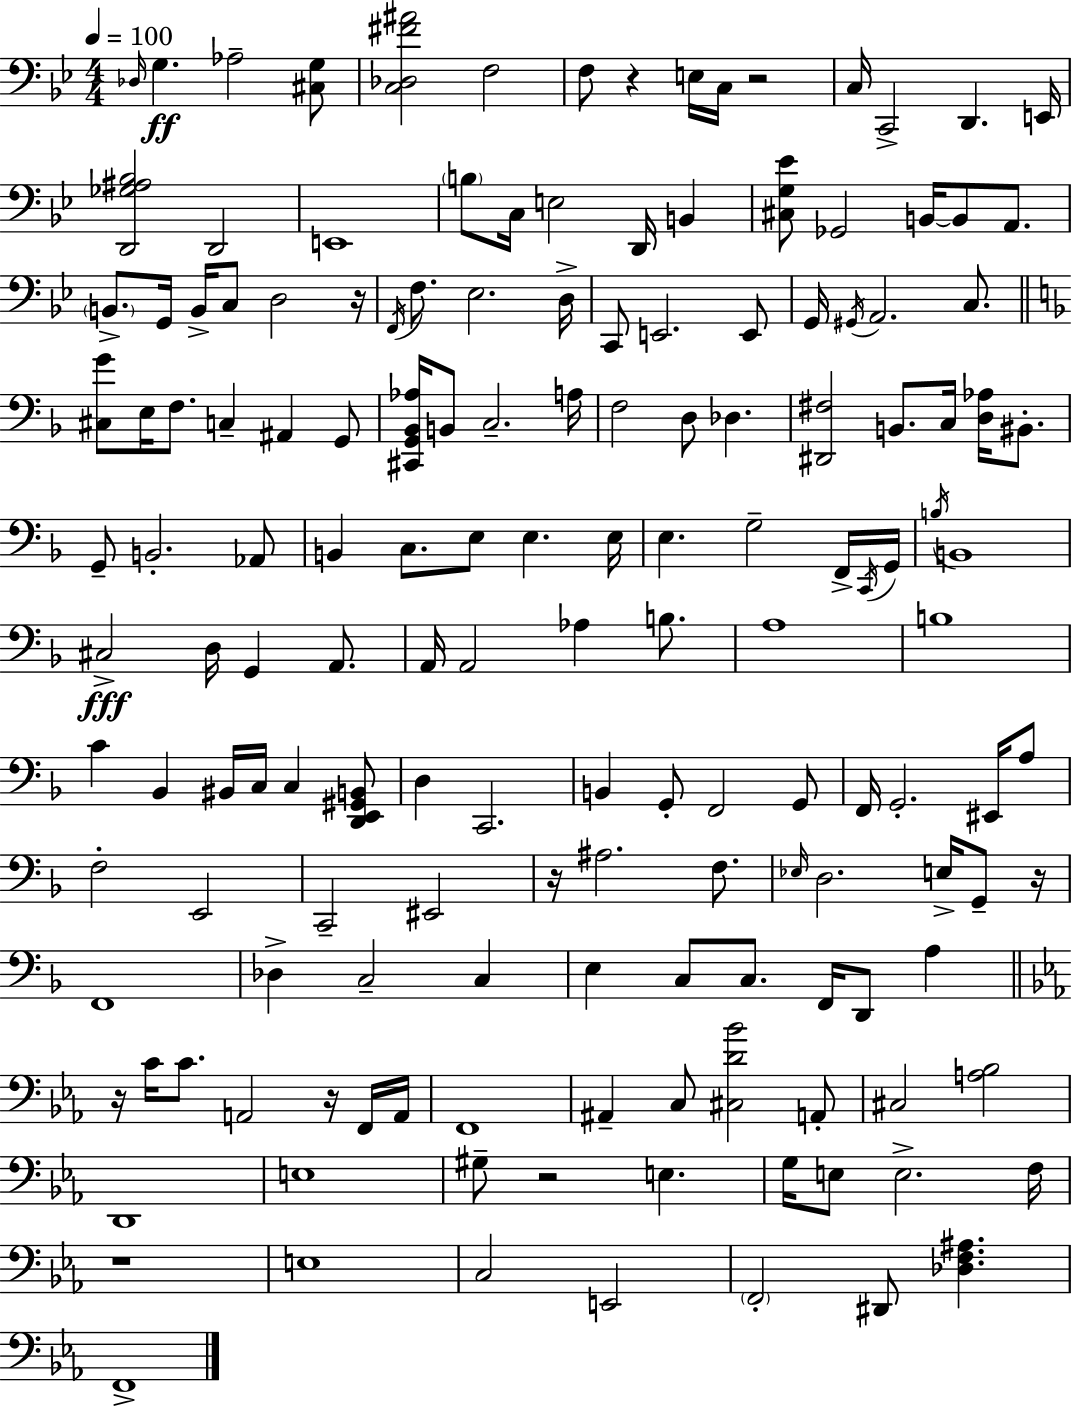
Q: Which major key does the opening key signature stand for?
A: Bb major